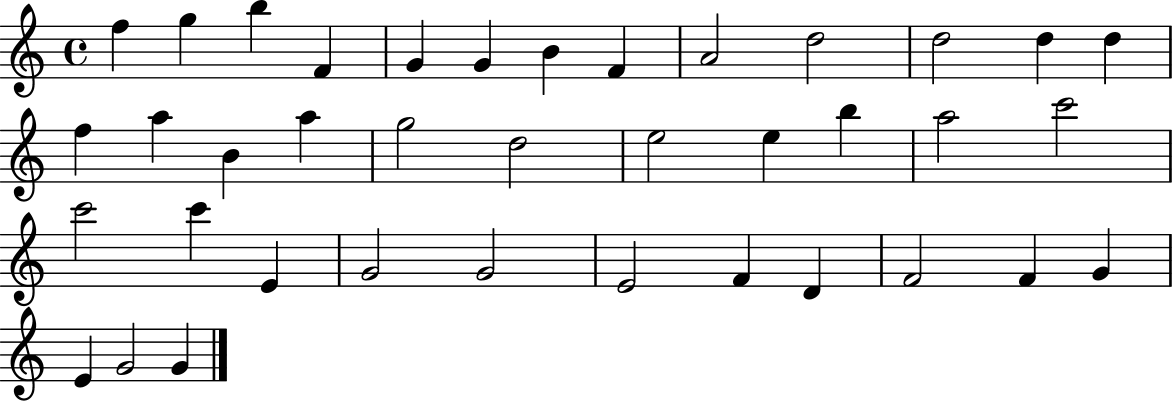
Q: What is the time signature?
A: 4/4